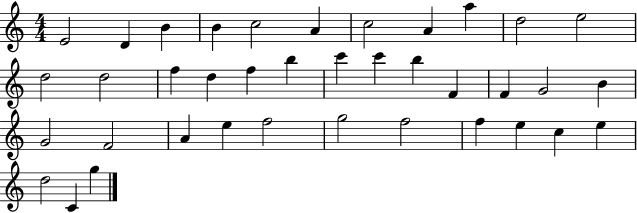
{
  \clef treble
  \numericTimeSignature
  \time 4/4
  \key c \major
  e'2 d'4 b'4 | b'4 c''2 a'4 | c''2 a'4 a''4 | d''2 e''2 | \break d''2 d''2 | f''4 d''4 f''4 b''4 | c'''4 c'''4 b''4 f'4 | f'4 g'2 b'4 | \break g'2 f'2 | a'4 e''4 f''2 | g''2 f''2 | f''4 e''4 c''4 e''4 | \break d''2 c'4 g''4 | \bar "|."
}